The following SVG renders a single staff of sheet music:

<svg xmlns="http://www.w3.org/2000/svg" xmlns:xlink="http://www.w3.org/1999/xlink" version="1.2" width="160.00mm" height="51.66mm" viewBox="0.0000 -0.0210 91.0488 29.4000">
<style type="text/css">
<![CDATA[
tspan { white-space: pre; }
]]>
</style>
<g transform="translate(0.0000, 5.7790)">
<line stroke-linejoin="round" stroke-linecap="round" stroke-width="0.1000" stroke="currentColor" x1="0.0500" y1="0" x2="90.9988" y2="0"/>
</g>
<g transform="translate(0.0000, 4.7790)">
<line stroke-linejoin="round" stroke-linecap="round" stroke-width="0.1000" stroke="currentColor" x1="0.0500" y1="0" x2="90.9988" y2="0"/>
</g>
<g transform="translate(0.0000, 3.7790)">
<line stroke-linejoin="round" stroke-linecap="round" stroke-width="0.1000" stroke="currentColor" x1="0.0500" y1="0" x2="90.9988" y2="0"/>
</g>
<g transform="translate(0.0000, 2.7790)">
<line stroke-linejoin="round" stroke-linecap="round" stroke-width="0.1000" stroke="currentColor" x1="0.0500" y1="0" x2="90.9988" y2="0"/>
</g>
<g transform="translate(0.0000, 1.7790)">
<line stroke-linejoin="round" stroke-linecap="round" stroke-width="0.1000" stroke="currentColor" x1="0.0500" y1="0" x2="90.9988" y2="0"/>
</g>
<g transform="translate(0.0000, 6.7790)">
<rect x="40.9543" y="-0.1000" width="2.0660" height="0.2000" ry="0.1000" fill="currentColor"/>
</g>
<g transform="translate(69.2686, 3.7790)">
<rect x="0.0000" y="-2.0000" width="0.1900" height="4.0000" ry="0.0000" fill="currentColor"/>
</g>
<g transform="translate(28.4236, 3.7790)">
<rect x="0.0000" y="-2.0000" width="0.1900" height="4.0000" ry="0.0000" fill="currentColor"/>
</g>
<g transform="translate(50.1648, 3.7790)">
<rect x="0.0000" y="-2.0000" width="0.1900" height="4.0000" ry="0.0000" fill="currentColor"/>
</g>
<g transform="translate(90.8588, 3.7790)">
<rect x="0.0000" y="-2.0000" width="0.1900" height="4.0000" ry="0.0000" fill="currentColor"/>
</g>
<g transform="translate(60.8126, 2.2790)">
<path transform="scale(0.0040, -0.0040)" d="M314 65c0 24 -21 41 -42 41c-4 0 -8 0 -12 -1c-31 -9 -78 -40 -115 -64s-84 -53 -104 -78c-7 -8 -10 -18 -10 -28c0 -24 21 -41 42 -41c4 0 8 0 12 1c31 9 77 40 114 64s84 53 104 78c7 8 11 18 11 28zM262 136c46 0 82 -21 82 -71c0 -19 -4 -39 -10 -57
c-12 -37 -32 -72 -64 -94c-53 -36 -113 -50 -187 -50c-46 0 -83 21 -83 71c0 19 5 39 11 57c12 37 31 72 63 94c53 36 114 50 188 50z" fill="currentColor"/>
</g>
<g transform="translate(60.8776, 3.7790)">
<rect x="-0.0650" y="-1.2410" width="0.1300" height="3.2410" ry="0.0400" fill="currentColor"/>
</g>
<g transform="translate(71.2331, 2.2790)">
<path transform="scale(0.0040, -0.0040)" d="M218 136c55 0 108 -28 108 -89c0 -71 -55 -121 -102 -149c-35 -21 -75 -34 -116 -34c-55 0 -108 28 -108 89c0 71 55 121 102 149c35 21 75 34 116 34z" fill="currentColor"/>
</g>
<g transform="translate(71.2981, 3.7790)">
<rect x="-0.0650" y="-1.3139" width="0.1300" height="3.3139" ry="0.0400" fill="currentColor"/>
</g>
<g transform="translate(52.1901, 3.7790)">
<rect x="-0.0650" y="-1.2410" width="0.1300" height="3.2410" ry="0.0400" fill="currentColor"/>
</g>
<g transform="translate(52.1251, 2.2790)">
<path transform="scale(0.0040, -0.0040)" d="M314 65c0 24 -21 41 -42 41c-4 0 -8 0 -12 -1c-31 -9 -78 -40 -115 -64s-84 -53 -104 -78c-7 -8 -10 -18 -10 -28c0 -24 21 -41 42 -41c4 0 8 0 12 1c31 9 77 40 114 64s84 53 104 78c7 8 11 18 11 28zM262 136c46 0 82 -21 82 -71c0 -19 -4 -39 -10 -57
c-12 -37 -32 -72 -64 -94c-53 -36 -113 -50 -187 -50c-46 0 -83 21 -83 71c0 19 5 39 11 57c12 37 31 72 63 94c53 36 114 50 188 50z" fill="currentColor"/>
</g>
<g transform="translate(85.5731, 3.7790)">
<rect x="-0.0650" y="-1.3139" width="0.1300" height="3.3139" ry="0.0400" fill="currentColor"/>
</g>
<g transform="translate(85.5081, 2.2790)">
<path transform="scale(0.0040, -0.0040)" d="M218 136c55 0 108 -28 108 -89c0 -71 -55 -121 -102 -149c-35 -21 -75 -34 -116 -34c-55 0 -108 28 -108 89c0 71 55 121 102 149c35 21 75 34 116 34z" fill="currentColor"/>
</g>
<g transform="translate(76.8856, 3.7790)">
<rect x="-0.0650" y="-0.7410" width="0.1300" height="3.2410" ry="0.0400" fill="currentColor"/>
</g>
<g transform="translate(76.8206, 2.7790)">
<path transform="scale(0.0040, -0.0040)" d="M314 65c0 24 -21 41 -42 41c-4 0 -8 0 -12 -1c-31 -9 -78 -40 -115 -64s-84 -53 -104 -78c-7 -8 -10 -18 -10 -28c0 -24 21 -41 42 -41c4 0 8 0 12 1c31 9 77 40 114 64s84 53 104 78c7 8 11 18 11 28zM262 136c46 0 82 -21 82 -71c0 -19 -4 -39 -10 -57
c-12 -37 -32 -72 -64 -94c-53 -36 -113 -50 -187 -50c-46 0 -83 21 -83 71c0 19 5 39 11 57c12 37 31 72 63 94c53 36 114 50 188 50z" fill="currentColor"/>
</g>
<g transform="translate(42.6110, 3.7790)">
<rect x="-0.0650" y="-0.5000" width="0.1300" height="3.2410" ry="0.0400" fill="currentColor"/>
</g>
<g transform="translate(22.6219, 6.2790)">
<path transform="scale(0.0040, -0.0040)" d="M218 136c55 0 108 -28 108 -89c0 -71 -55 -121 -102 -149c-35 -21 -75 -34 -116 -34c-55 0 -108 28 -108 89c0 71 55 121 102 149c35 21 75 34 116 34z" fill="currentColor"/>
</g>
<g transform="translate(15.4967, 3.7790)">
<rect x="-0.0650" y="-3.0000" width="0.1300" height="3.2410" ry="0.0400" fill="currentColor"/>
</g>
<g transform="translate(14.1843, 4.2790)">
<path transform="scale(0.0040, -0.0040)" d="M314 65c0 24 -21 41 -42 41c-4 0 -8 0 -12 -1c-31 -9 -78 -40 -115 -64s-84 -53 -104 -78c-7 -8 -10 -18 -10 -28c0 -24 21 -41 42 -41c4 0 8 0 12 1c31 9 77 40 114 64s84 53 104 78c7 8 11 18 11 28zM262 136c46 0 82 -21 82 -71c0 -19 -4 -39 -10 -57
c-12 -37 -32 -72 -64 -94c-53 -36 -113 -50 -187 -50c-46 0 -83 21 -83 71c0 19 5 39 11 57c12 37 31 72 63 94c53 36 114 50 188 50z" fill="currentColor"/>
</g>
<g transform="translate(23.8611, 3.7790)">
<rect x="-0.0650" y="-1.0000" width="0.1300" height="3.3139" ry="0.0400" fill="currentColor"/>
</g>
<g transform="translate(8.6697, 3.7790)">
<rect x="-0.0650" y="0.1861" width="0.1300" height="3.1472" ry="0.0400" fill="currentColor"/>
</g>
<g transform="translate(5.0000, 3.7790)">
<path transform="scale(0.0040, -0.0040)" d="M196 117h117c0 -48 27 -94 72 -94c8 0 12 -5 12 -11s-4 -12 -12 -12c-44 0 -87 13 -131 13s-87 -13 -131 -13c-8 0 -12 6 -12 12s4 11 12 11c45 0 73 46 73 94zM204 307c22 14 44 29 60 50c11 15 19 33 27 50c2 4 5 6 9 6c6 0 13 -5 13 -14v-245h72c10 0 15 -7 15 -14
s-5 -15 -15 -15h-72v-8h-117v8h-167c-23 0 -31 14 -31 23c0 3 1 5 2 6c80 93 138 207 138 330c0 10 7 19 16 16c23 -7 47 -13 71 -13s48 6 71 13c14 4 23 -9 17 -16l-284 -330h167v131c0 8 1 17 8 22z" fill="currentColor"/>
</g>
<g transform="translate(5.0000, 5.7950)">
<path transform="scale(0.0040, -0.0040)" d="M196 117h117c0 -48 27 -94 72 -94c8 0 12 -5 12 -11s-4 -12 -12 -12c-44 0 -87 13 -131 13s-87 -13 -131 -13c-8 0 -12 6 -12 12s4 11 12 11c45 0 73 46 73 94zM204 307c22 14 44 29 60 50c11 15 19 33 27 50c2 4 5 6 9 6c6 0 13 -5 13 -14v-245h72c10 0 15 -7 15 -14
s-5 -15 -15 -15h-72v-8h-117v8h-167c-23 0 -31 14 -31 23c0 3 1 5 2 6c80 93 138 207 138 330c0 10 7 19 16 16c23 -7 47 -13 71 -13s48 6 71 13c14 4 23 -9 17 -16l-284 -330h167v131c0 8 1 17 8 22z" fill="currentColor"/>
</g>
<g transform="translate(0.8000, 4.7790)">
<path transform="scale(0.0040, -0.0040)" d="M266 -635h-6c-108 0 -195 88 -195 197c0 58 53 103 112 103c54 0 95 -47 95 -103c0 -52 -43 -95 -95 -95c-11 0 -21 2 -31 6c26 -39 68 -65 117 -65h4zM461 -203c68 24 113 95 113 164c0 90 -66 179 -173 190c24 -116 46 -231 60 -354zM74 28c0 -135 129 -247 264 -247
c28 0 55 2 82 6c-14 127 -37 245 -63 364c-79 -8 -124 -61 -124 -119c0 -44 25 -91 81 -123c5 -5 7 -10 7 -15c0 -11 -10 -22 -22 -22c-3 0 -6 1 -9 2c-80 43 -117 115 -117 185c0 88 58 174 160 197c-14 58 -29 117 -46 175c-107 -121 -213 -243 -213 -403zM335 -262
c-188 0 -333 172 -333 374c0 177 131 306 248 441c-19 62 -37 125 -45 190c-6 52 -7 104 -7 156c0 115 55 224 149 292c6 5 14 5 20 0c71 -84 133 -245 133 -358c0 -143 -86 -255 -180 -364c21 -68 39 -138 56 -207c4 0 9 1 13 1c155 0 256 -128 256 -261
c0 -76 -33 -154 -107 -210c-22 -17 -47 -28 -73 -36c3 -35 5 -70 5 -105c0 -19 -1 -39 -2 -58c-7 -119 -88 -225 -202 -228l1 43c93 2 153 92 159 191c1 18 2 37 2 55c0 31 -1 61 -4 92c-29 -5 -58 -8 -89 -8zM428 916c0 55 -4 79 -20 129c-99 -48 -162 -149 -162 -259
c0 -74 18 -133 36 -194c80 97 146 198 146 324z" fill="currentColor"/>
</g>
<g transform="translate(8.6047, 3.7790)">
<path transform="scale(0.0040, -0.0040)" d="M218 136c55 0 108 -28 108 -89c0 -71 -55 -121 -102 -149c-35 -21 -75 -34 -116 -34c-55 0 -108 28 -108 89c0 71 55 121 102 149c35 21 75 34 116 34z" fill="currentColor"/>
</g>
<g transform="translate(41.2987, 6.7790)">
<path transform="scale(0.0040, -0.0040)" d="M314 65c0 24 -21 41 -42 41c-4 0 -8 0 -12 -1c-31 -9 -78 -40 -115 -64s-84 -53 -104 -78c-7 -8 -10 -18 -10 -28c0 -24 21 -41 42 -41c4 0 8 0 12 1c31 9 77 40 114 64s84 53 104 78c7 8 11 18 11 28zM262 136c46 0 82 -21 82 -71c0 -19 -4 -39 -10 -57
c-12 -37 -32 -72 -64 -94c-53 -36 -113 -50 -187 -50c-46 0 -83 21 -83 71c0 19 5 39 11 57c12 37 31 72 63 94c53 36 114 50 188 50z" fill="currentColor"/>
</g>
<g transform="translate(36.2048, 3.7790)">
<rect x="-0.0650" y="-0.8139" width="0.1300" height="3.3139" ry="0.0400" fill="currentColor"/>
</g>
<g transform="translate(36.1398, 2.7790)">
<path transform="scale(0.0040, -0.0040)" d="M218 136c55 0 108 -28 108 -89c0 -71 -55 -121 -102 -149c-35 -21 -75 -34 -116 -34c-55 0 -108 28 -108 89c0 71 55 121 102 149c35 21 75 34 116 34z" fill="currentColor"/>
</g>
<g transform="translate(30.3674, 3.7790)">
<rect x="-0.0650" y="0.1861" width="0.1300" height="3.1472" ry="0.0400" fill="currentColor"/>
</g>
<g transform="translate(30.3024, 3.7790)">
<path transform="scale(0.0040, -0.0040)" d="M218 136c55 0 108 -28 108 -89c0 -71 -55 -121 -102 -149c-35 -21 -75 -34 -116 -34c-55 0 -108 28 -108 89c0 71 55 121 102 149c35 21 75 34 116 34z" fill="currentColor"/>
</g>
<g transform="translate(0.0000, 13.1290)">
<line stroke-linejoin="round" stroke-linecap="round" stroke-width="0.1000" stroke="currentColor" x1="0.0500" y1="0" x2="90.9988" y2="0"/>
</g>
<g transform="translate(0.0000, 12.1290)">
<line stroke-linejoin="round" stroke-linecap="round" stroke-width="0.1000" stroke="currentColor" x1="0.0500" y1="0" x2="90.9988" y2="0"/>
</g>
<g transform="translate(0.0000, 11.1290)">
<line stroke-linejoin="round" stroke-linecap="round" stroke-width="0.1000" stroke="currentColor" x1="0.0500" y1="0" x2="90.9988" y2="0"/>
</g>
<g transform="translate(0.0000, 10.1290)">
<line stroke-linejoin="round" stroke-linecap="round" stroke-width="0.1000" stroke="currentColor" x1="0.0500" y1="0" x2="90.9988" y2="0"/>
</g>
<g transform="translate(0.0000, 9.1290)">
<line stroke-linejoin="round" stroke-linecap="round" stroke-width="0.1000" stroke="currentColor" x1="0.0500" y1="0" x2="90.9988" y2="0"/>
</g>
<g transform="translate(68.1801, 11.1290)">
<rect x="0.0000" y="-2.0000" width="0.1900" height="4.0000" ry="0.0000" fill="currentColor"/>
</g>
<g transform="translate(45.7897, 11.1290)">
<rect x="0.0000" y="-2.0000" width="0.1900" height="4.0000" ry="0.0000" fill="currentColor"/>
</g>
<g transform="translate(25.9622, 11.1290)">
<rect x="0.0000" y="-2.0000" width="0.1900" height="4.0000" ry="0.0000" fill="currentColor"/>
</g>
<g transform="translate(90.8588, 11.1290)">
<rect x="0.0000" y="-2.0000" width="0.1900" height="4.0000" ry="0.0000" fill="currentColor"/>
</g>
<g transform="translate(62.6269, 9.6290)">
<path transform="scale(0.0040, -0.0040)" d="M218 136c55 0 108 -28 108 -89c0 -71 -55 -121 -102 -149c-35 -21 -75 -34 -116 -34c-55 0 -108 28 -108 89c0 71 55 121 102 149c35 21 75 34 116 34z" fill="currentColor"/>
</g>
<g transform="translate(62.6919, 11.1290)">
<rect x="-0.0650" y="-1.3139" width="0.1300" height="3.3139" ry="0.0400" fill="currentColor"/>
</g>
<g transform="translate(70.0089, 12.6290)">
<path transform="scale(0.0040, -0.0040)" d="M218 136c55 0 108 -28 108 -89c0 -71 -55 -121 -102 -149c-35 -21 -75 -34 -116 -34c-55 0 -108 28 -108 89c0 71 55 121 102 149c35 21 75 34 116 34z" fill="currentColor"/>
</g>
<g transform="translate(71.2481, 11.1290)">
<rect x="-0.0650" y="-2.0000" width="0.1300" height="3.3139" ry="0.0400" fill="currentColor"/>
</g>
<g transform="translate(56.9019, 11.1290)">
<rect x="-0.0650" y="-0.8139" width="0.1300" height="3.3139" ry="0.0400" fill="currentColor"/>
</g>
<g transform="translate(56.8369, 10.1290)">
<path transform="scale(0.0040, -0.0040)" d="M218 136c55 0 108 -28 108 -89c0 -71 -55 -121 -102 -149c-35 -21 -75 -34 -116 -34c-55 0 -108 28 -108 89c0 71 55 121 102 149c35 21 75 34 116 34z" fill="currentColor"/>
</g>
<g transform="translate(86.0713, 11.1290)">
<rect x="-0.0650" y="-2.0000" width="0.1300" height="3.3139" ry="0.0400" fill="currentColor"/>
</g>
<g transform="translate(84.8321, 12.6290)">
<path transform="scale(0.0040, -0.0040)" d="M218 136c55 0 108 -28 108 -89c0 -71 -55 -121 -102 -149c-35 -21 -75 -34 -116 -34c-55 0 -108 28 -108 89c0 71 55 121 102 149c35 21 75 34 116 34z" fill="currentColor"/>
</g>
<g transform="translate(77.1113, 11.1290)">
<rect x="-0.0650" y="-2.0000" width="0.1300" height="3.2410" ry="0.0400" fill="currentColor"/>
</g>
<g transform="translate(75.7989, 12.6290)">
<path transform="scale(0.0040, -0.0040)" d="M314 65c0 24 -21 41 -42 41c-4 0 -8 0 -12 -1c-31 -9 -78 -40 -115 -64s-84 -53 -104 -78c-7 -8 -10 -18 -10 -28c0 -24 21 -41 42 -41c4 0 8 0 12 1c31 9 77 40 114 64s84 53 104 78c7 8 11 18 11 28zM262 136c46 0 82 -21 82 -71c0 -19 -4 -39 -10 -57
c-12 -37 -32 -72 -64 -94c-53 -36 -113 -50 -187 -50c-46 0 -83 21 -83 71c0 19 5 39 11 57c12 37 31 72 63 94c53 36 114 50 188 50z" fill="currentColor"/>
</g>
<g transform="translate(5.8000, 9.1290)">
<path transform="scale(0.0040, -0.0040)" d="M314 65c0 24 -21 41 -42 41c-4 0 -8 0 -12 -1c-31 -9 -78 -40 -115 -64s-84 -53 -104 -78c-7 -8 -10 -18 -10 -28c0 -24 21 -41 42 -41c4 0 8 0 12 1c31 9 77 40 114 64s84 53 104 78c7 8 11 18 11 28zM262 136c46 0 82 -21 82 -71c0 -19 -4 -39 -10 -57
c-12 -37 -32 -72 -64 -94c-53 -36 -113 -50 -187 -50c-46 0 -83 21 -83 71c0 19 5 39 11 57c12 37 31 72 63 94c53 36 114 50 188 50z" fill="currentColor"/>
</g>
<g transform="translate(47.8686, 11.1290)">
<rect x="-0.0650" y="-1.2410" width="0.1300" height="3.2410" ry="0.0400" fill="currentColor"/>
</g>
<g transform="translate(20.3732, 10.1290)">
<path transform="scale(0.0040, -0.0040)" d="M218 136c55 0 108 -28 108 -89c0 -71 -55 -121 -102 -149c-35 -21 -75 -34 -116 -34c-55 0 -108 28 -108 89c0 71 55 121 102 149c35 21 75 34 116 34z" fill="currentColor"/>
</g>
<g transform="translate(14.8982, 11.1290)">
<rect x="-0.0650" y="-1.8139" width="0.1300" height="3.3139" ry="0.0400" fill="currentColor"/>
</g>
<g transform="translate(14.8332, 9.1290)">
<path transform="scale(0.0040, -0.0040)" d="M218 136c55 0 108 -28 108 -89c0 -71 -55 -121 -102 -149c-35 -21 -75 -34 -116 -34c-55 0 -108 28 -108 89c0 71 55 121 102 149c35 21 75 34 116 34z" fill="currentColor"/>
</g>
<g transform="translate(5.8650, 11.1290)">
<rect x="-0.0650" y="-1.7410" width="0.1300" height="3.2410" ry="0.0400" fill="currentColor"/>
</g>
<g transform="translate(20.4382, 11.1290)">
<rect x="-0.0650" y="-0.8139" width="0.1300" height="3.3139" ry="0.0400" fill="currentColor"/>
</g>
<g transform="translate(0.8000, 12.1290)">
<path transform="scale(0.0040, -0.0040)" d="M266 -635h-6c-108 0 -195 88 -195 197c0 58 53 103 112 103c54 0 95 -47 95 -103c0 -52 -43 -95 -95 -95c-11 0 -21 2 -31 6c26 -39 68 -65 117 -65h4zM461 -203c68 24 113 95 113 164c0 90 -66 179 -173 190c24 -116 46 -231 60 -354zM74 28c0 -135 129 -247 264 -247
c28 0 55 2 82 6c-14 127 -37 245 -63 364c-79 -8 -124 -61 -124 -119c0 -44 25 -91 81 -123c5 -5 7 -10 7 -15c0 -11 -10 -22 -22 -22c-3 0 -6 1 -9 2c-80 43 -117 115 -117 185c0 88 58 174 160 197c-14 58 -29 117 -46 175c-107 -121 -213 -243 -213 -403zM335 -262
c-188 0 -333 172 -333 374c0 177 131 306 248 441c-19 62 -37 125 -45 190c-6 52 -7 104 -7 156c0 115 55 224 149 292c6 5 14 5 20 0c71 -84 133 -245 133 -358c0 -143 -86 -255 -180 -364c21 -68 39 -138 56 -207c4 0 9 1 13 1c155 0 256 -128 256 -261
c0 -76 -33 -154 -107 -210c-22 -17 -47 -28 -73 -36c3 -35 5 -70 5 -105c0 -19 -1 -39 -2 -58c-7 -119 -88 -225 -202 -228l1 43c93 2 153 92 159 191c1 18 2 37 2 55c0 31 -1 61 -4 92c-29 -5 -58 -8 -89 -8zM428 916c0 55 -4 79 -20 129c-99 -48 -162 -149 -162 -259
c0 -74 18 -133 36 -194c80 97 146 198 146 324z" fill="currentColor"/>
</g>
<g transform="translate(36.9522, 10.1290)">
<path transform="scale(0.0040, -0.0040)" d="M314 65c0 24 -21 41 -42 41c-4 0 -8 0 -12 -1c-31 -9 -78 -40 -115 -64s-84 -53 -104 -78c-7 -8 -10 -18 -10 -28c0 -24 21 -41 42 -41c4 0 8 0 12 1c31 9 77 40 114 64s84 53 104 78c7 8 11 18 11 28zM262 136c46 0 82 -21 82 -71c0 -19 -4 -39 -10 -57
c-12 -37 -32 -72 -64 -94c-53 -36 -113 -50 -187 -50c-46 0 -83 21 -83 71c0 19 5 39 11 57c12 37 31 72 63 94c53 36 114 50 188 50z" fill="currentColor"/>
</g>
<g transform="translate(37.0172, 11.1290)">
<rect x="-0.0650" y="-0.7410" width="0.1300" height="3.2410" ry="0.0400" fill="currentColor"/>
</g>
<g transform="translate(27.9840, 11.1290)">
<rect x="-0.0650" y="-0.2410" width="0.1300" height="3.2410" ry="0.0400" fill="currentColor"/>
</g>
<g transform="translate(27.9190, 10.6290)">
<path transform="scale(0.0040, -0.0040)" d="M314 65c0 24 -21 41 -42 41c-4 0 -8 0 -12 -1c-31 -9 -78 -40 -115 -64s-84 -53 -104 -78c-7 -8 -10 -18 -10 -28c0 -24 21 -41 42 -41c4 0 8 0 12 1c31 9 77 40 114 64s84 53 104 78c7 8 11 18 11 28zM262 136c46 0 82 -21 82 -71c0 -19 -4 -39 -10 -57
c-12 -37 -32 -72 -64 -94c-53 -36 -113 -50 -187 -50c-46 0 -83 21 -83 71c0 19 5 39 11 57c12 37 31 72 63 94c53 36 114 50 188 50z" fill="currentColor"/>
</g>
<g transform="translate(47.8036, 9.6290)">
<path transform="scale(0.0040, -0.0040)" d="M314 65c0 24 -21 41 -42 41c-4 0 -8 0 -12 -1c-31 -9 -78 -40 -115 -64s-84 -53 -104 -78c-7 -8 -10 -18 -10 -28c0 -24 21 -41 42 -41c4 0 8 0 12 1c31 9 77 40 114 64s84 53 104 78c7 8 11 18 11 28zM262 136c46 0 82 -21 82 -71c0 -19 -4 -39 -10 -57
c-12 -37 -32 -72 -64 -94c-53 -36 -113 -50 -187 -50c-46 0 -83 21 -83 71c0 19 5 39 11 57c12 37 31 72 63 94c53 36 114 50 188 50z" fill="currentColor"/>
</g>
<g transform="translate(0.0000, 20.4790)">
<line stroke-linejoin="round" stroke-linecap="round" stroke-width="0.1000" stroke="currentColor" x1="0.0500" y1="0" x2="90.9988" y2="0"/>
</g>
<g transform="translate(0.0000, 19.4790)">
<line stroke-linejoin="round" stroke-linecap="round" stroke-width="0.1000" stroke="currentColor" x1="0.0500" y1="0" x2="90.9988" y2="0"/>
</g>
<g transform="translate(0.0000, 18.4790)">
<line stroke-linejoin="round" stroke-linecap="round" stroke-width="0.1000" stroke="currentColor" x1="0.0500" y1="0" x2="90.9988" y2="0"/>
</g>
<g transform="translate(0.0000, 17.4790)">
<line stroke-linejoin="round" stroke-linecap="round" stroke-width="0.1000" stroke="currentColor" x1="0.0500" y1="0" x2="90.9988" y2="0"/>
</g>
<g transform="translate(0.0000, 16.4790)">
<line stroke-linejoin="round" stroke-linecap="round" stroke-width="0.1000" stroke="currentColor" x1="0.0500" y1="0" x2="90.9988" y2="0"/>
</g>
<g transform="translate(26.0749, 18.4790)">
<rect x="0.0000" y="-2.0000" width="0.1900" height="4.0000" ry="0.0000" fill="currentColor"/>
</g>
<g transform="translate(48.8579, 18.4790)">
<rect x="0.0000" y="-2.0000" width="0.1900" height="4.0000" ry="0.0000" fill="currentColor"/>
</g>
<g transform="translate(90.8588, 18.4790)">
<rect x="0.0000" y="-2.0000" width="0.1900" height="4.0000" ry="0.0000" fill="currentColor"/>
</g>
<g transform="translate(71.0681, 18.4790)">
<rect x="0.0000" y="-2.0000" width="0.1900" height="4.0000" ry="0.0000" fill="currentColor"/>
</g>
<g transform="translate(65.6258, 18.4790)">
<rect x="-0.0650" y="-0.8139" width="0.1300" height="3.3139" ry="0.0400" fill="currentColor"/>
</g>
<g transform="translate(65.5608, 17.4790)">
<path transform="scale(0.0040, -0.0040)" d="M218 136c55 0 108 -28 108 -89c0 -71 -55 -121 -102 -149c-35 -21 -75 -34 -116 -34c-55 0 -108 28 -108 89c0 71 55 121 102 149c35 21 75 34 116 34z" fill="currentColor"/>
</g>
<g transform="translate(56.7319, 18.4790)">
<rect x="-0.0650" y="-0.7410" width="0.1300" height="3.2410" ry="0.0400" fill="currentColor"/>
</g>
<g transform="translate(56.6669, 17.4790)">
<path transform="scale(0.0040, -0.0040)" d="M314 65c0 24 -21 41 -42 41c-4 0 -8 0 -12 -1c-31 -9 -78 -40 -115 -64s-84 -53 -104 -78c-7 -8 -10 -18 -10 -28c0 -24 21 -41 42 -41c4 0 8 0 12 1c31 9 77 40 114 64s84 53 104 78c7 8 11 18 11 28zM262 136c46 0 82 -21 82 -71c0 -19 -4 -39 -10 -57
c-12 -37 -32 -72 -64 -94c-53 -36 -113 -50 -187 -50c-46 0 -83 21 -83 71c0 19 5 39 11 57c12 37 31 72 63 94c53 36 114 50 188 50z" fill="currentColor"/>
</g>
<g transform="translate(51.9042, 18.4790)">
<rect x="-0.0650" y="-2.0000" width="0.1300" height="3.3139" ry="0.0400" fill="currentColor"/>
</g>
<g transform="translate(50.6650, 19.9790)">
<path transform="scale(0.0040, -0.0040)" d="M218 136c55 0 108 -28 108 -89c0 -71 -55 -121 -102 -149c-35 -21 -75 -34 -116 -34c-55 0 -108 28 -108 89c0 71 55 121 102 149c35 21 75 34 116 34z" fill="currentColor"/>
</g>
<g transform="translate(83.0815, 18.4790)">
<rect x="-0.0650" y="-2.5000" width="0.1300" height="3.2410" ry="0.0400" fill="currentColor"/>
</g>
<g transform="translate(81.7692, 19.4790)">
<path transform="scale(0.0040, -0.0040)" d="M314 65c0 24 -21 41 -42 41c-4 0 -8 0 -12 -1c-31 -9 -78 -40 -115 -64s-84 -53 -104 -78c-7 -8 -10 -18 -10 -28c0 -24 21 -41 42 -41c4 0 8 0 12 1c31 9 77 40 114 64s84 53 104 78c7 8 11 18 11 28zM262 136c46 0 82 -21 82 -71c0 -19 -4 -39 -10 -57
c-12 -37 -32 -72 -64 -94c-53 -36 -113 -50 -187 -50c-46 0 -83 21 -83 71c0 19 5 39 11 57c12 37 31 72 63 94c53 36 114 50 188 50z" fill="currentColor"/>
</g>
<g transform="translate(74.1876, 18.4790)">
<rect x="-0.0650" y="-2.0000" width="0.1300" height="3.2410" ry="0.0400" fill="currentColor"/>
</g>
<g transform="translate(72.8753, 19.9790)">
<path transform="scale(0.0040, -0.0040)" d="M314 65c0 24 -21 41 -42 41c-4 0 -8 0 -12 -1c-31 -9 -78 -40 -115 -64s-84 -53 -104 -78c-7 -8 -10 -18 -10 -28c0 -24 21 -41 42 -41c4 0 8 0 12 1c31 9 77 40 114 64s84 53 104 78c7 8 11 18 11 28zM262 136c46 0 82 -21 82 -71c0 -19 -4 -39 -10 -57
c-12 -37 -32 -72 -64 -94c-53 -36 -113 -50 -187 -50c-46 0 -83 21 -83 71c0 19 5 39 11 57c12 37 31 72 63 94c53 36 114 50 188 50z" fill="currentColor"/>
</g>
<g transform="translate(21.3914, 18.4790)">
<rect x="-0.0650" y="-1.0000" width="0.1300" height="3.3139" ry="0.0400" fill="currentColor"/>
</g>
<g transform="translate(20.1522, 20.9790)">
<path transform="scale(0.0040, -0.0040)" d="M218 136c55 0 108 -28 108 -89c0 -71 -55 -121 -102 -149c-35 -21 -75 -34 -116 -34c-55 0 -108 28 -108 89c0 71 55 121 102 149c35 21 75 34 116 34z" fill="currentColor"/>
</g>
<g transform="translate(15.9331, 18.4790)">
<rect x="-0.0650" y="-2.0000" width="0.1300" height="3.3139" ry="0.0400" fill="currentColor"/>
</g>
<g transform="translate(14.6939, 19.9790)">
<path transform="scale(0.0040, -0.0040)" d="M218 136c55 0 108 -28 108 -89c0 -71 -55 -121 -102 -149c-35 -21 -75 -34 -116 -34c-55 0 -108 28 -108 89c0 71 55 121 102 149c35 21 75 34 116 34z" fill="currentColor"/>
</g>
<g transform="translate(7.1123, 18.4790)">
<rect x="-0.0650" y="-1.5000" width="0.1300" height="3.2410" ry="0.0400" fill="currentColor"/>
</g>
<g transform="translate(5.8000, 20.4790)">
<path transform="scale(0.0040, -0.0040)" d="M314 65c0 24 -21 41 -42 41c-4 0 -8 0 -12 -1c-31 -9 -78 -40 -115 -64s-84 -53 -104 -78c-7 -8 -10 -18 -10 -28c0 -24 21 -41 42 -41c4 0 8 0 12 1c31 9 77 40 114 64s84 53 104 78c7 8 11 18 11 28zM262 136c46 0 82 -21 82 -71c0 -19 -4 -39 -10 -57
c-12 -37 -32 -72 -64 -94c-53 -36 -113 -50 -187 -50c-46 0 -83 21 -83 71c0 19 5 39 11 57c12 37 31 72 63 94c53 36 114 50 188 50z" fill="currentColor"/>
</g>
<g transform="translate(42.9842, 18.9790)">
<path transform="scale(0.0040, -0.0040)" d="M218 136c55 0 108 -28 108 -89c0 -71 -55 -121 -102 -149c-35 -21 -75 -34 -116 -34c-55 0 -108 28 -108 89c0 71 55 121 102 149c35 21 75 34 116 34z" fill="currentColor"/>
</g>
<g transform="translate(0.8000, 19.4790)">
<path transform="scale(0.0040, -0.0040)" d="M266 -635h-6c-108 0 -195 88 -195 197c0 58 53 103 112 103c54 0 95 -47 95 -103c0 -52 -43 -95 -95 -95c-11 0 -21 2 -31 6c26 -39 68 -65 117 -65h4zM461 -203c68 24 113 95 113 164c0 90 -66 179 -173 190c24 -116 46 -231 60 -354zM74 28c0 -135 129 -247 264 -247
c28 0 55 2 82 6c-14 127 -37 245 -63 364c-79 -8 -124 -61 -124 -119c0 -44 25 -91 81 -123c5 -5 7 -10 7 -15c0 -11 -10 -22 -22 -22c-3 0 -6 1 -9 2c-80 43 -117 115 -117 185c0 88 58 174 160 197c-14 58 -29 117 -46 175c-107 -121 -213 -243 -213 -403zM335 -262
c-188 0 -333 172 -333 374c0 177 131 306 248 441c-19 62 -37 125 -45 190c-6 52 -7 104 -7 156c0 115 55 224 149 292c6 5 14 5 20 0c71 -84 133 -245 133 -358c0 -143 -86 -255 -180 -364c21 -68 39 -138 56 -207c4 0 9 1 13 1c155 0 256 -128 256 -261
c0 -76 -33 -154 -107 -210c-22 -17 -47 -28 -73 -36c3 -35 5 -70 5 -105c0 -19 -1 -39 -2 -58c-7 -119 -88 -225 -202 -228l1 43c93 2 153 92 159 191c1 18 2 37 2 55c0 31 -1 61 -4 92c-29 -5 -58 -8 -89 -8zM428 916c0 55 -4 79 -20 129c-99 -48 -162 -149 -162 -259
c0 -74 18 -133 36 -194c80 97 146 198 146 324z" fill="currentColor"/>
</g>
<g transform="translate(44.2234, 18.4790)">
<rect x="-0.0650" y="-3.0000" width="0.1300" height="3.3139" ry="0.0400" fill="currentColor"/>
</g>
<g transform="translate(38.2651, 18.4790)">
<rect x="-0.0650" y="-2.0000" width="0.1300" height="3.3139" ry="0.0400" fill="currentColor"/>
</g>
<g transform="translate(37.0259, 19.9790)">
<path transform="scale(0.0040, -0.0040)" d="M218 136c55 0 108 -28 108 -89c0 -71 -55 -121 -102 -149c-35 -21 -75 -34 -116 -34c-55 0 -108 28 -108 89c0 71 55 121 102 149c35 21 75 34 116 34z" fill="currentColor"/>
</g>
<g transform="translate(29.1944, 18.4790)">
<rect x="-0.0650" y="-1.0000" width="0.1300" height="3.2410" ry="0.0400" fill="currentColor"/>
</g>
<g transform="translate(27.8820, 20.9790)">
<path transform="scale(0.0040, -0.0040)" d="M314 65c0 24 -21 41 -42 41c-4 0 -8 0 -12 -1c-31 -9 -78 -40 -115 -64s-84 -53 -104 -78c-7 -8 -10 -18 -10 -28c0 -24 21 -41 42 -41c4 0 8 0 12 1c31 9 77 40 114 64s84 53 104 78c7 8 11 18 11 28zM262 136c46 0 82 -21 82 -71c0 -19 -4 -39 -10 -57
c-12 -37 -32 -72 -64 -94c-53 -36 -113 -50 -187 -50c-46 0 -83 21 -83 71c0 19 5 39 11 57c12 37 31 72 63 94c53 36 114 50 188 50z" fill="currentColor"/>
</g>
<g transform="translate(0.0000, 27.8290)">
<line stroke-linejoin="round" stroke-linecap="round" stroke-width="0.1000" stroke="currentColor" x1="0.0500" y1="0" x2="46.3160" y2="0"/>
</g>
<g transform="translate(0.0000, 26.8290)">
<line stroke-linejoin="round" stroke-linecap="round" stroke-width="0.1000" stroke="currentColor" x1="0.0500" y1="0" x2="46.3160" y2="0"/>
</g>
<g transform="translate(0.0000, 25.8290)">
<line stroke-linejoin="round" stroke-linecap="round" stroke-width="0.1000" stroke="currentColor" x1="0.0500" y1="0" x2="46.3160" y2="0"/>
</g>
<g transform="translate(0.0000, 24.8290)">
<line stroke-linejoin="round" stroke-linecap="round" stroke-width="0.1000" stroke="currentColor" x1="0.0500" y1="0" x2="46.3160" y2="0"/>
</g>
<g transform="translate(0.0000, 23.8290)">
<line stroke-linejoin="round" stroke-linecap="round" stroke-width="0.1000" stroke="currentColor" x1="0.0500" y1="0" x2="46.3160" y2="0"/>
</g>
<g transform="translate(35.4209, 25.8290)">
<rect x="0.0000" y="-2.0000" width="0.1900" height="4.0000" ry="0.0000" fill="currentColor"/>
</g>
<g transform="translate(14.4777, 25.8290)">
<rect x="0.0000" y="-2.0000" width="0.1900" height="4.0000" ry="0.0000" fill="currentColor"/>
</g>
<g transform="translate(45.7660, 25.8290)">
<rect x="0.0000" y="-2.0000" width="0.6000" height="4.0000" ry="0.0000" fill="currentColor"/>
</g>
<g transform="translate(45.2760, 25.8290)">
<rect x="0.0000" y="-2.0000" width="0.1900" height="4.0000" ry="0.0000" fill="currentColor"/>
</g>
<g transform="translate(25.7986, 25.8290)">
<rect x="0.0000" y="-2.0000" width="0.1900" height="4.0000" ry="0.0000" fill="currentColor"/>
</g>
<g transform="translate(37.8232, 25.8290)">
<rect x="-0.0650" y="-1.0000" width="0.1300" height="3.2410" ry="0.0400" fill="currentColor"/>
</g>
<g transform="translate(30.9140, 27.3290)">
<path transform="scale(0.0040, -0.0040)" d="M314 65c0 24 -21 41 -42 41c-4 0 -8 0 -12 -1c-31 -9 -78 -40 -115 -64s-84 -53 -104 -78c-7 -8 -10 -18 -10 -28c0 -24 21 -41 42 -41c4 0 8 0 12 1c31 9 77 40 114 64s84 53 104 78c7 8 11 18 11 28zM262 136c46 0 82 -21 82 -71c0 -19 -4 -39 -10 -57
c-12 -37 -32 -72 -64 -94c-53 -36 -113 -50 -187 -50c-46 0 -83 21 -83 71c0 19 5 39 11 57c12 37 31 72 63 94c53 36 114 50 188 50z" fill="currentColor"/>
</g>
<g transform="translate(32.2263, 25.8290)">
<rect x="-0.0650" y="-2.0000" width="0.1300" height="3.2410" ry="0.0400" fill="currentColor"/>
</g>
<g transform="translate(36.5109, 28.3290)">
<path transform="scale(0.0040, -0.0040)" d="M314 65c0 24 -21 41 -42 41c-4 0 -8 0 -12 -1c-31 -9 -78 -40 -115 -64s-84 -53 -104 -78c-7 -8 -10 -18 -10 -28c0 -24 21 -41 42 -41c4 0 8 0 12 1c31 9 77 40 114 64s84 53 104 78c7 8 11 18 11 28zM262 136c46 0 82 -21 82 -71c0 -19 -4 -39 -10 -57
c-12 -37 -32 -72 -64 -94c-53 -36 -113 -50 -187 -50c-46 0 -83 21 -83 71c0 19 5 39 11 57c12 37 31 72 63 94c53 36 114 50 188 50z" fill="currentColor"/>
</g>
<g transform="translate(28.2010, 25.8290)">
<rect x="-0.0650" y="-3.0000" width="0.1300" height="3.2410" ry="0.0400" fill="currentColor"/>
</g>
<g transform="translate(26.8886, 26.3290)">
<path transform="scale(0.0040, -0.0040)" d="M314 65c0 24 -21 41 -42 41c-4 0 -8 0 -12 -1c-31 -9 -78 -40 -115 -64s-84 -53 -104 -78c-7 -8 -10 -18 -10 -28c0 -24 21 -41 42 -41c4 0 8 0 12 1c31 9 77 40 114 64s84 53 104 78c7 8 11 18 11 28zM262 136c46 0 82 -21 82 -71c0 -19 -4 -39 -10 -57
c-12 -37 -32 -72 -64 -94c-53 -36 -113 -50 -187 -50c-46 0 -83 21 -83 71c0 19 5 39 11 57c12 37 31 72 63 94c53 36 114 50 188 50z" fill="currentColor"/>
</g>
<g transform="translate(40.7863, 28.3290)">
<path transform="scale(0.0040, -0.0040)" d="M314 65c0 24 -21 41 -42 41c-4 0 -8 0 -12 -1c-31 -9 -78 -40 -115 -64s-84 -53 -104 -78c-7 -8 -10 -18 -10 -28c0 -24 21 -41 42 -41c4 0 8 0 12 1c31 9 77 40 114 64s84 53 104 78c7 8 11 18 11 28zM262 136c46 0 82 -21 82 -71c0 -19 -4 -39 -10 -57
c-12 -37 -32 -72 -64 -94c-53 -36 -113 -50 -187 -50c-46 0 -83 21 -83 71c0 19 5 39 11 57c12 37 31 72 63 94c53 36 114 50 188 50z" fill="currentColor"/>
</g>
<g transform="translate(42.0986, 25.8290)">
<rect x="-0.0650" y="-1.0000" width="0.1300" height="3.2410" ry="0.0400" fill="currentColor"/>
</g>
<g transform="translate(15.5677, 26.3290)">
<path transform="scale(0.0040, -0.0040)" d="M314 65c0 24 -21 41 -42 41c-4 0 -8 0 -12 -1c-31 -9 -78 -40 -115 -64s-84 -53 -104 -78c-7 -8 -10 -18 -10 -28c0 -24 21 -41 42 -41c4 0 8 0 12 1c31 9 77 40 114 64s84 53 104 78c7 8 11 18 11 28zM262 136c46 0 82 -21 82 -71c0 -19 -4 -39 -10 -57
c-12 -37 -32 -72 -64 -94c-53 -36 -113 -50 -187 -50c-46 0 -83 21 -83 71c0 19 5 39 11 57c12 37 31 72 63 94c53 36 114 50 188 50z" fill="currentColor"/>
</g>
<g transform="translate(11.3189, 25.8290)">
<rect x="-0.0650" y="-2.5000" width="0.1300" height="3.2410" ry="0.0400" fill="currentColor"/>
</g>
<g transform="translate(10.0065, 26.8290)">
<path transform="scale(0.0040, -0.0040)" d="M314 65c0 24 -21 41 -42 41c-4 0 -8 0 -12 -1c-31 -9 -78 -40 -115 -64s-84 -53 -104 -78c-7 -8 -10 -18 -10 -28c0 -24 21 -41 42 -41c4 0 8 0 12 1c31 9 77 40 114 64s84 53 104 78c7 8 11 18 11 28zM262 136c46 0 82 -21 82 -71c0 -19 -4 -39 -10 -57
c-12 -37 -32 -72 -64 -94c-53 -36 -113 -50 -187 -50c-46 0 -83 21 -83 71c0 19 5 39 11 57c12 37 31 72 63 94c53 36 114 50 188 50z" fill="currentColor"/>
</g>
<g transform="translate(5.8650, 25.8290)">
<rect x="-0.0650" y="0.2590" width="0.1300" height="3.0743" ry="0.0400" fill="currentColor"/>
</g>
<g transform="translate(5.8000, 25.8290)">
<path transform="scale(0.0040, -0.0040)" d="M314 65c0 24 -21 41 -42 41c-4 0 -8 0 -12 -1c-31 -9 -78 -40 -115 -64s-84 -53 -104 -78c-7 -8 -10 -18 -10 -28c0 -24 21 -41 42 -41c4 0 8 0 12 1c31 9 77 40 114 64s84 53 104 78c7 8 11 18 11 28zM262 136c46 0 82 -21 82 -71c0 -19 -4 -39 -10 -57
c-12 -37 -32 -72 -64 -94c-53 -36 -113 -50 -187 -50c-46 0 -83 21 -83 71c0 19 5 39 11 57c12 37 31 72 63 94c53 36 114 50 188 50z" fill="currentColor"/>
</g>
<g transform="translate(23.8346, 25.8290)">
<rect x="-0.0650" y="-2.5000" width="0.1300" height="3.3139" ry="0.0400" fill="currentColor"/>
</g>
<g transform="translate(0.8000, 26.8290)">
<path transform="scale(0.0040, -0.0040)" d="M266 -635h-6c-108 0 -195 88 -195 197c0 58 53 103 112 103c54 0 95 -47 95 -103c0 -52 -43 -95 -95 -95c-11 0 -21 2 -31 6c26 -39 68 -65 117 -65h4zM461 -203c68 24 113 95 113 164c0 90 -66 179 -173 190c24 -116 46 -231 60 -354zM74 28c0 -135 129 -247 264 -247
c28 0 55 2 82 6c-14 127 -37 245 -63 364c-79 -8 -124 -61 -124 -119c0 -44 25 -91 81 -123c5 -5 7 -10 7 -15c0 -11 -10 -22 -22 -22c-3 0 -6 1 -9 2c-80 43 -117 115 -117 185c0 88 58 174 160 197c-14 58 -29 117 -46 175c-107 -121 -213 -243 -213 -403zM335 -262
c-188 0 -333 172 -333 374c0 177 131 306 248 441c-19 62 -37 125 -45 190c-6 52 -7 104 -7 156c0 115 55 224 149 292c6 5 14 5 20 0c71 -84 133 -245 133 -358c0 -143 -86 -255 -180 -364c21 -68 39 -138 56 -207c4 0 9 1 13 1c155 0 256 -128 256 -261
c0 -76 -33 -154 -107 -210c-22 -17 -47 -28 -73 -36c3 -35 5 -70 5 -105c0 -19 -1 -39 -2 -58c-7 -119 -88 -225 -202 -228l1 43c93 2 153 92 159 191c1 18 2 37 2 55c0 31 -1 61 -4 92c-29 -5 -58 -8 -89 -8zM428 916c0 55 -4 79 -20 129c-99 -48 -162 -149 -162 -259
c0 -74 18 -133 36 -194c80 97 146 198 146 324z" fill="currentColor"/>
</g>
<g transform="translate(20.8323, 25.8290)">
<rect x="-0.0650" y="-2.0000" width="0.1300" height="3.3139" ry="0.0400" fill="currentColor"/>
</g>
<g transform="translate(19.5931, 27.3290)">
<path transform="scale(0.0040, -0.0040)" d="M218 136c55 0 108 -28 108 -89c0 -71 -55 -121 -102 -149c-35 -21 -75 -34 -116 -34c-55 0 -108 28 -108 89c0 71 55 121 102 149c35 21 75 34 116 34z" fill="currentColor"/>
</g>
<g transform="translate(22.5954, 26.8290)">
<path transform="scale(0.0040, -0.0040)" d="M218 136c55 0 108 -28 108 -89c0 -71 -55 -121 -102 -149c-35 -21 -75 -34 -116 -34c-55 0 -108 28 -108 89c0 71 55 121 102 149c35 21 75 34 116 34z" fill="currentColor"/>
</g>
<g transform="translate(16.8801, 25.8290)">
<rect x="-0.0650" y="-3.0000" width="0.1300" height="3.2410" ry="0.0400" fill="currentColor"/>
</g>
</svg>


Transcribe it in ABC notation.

X:1
T:
M:4/4
L:1/8
K:C
B2 A4 D2 | B2 d2 C4 | e4 e4 | e2 d4 e2 |
f4 f2 d2 | c4 d4 | e4 d2 e2 | F2 F4 F2 |
E4 F2 D2 | D4 F2 A2 | F2 d4 d2 | F4 G4 |
B4 G4 | A4 F2 G2 | A4 F4 | D4 D4 |]